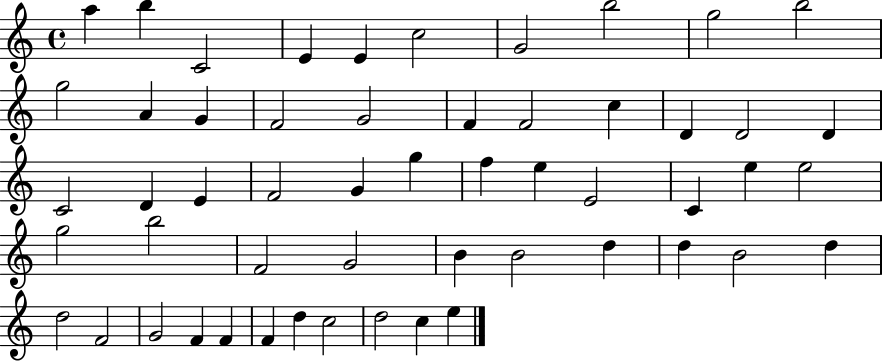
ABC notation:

X:1
T:
M:C
L:1/8
K:C
a2 b2 C4 | E2 E2 c4 | G4 b4 | g4 b4 |
g4 A2 G2 | F4 G4 | F2 F4 c2 | D2 D4 D2 |
C4 D2 E2 | F4 G2 g2 | f2 e2 E4 | C2 e2 e4 |
g4 b4 | F4 G4 | B2 B4 d2 | d2 B4 d2 |
d4 F4 | G4 F2 F2 | F2 d2 c4 | d4 c2 e2 |]